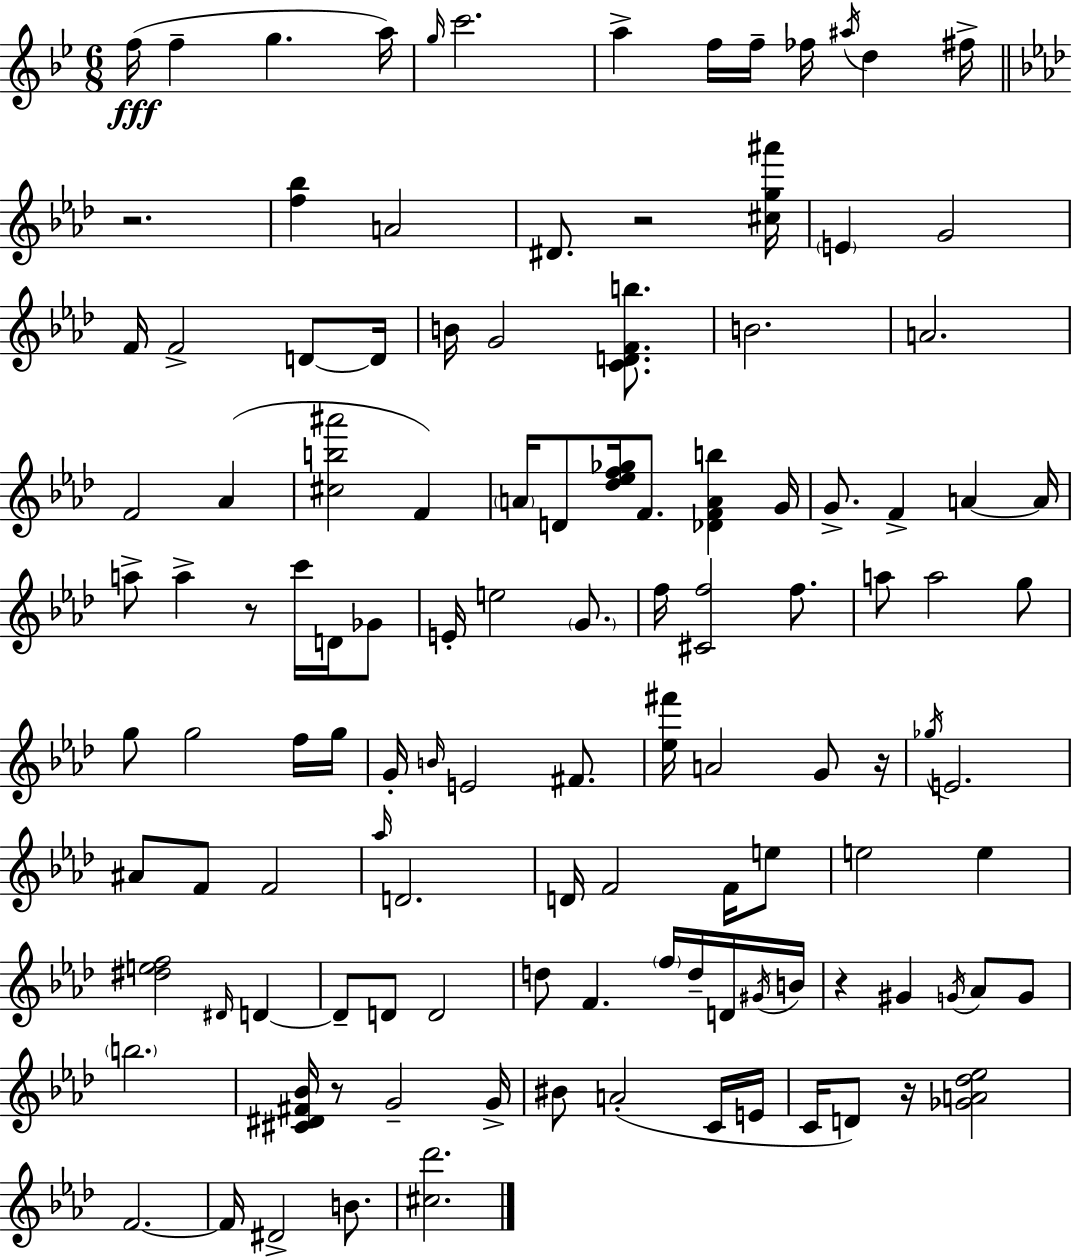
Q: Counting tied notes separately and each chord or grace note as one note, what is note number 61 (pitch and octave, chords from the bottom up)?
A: G4